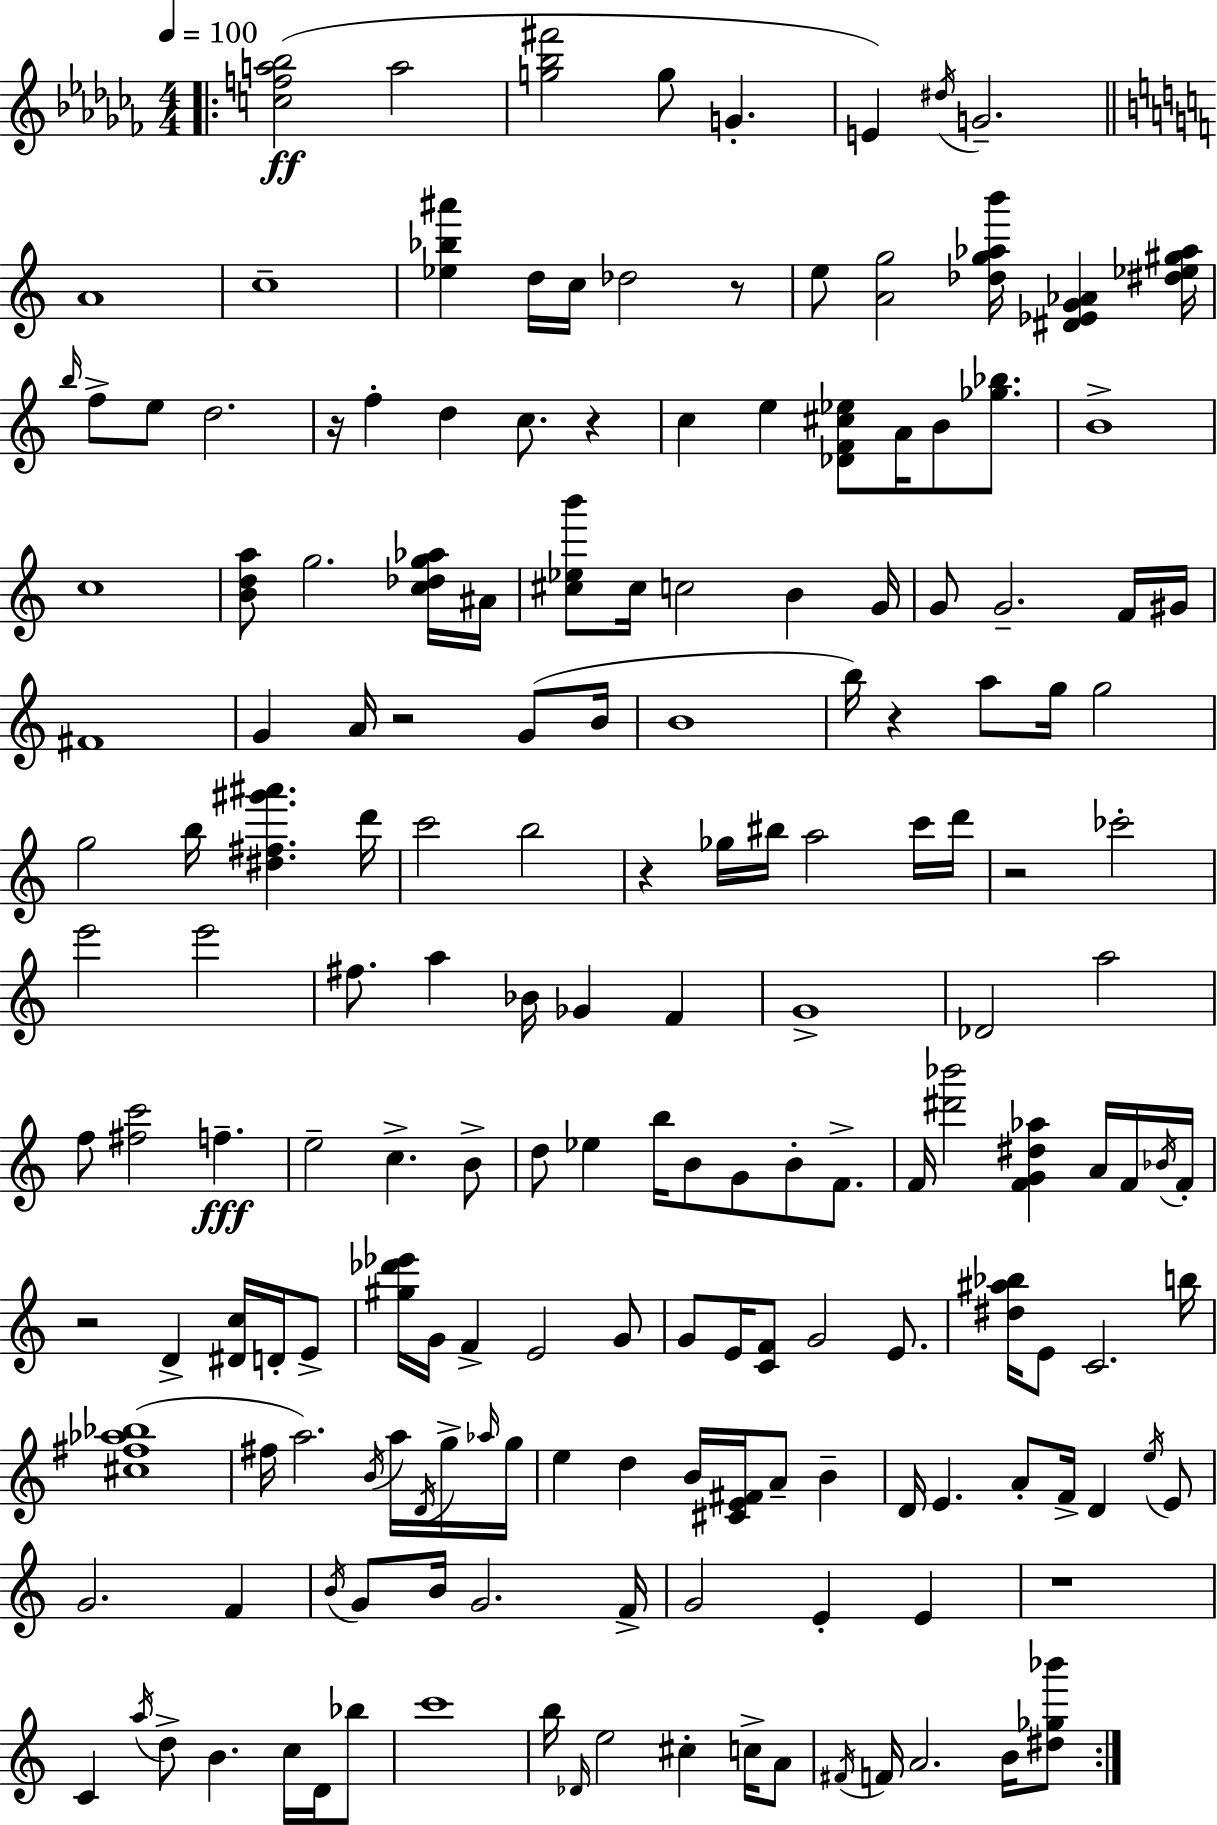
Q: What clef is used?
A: treble